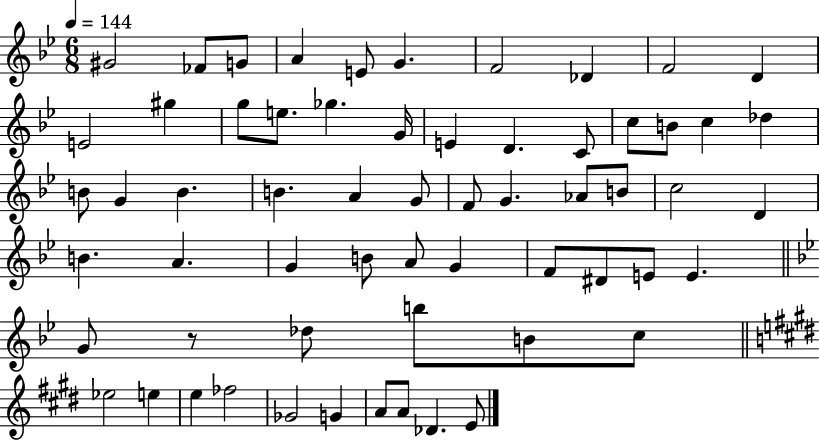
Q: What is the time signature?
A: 6/8